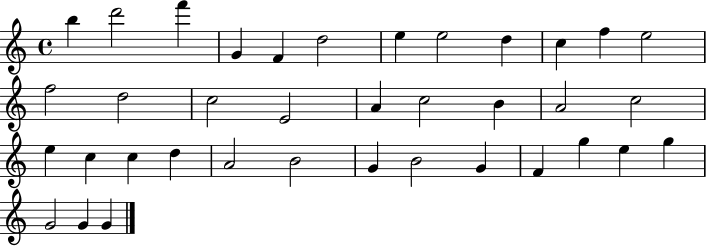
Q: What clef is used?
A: treble